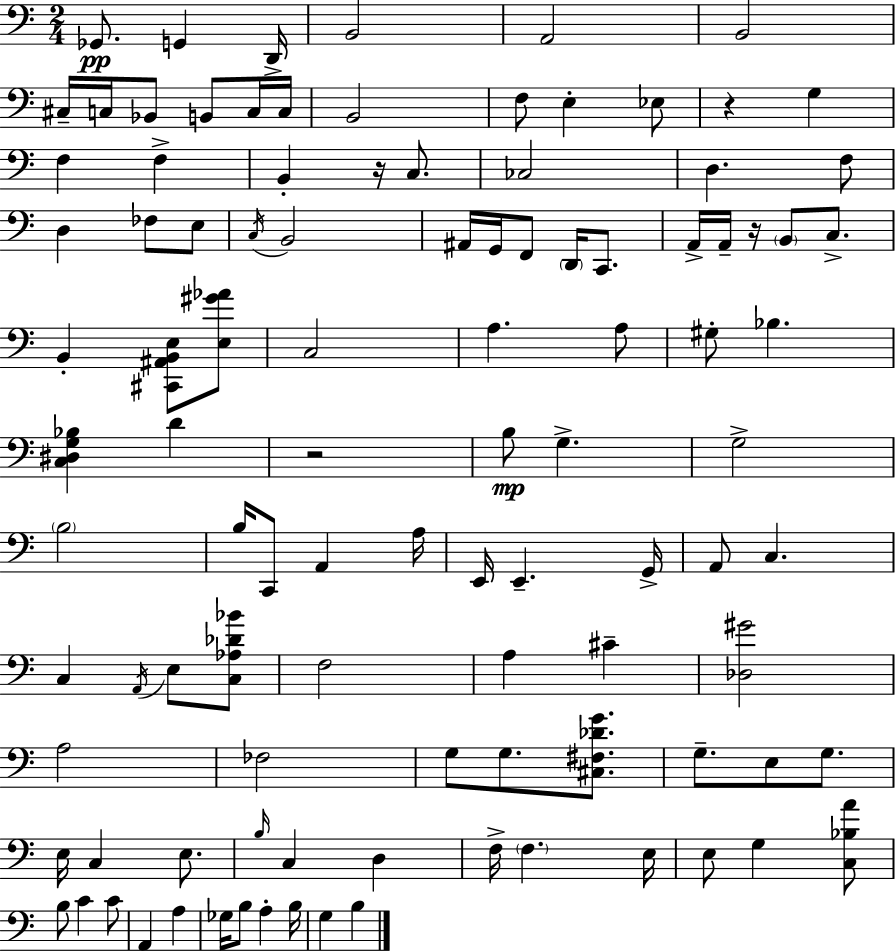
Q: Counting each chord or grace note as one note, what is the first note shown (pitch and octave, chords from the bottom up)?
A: Gb2